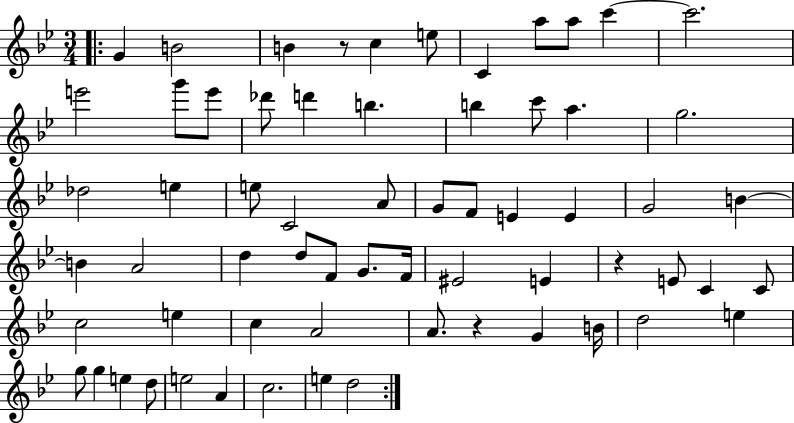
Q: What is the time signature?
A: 3/4